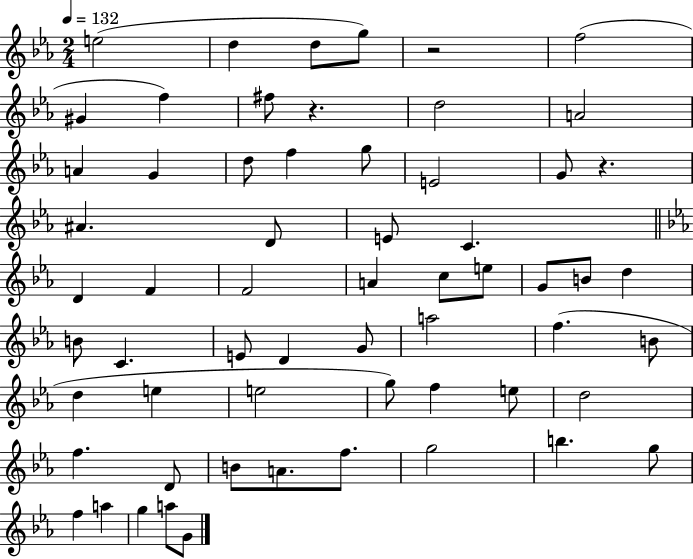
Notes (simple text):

E5/h D5/q D5/e G5/e R/h F5/h G#4/q F5/q F#5/e R/q. D5/h A4/h A4/q G4/q D5/e F5/q G5/e E4/h G4/e R/q. A#4/q. D4/e E4/e C4/q. D4/q F4/q F4/h A4/q C5/e E5/e G4/e B4/e D5/q B4/e C4/q. E4/e D4/q G4/e A5/h F5/q. B4/e D5/q E5/q E5/h G5/e F5/q E5/e D5/h F5/q. D4/e B4/e A4/e. F5/e. G5/h B5/q. G5/e F5/q A5/q G5/q A5/e G4/e